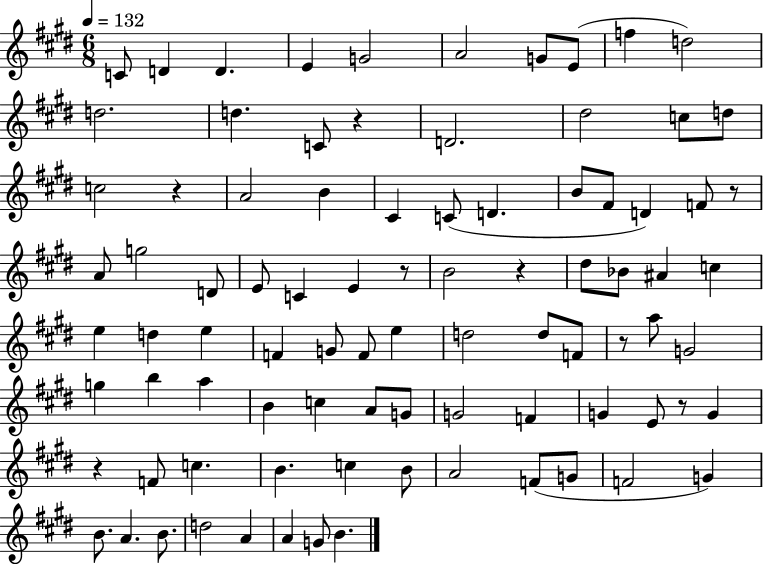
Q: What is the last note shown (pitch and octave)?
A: B4